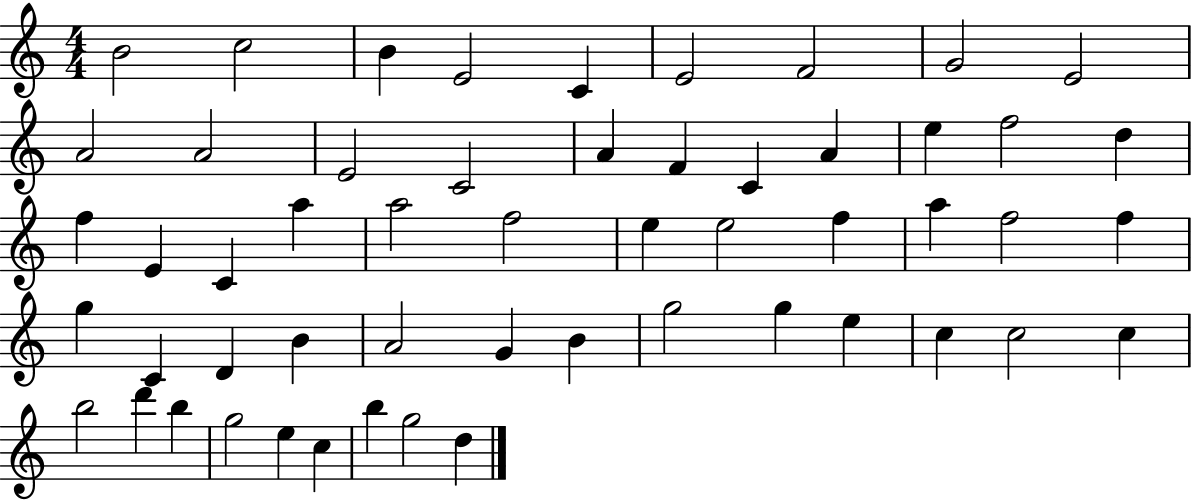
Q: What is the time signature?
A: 4/4